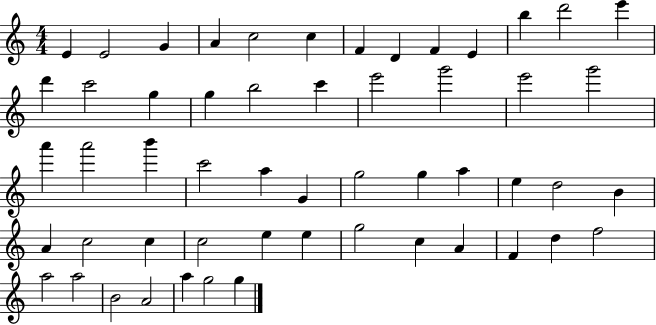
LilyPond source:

{
  \clef treble
  \numericTimeSignature
  \time 4/4
  \key c \major
  e'4 e'2 g'4 | a'4 c''2 c''4 | f'4 d'4 f'4 e'4 | b''4 d'''2 e'''4 | \break d'''4 c'''2 g''4 | g''4 b''2 c'''4 | e'''2 g'''2 | e'''2 g'''2 | \break a'''4 a'''2 b'''4 | c'''2 a''4 g'4 | g''2 g''4 a''4 | e''4 d''2 b'4 | \break a'4 c''2 c''4 | c''2 e''4 e''4 | g''2 c''4 a'4 | f'4 d''4 f''2 | \break a''2 a''2 | b'2 a'2 | a''4 g''2 g''4 | \bar "|."
}